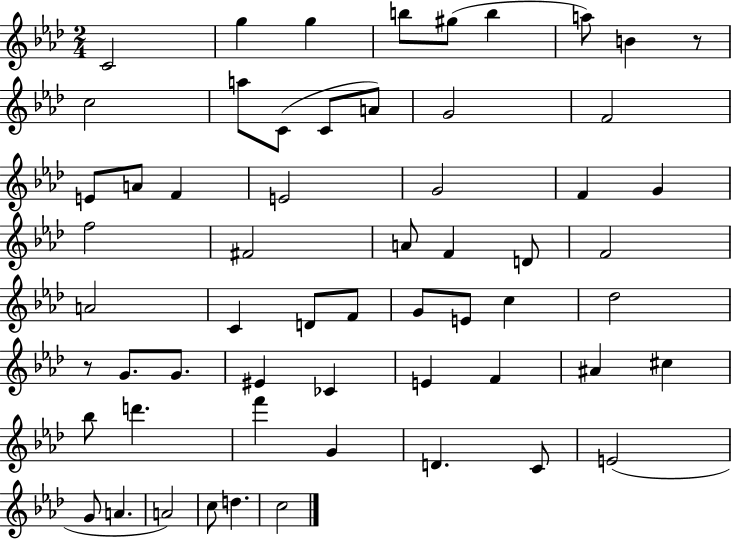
X:1
T:
M:2/4
L:1/8
K:Ab
C4 | g2 g2 | =b (^g =b2 | =a) =B2 z |
c4 | =a (C C =A) | G4 | F4 |
=E =A F2 | =E4 | G4 | F2 G2 |
f4 | ^F4 | =A F2 =D | F4 |
=A4 | C2 =D F | G =E c2 | d4 |
z G3/2 G3/2 | ^E2 _C2 | =E2 F2 | ^A2 ^c2 |
b =d'3 | f'2 G2 | =D3 C | (=E4 |
G =A3 | =A4) | c =d3 | c4 |]